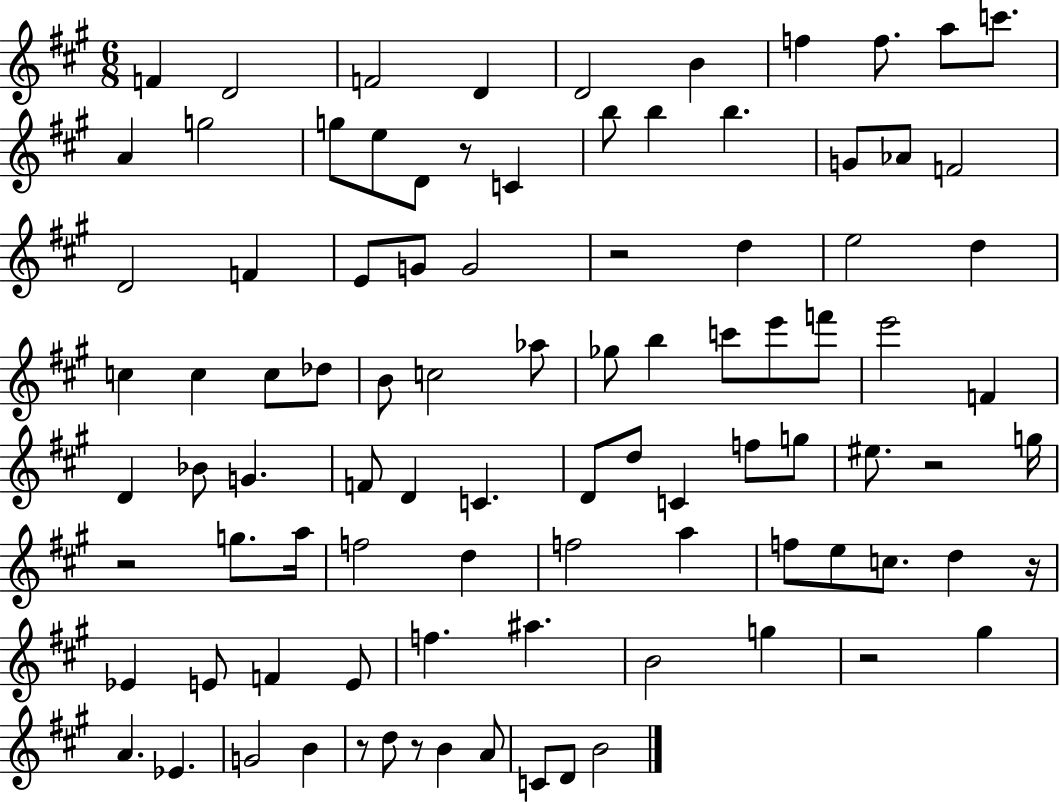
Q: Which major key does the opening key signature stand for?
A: A major